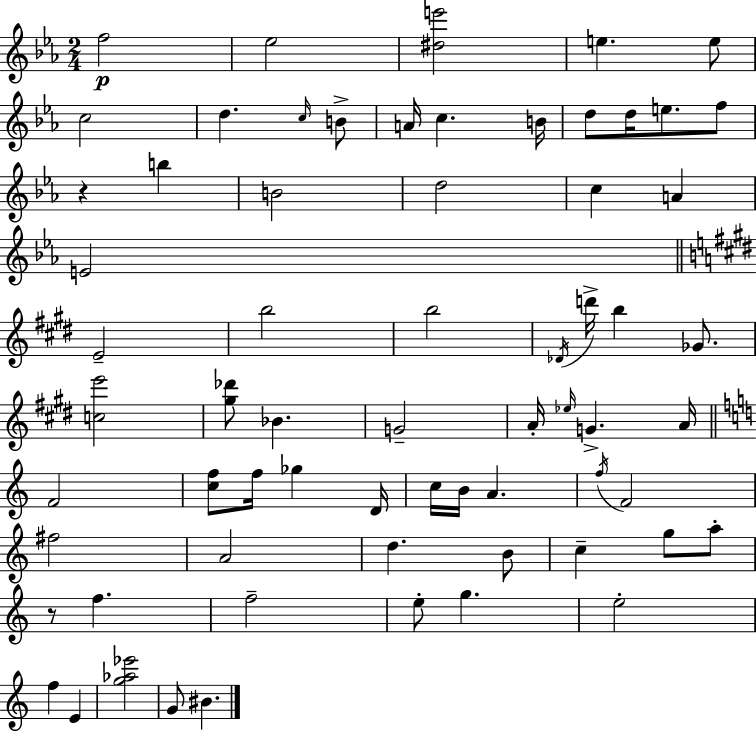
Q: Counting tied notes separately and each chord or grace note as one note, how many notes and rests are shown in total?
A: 66